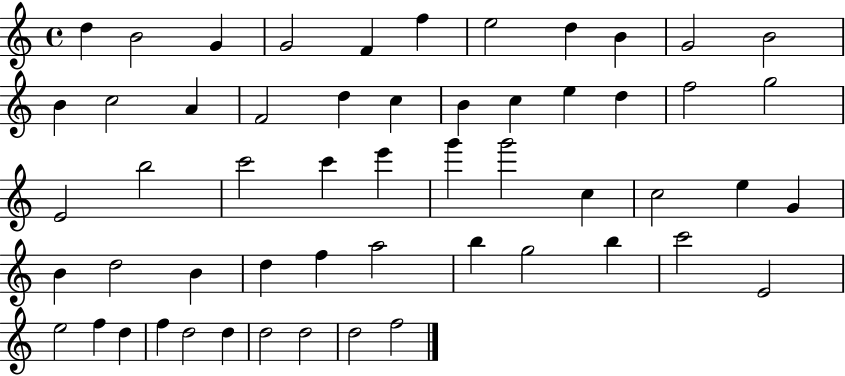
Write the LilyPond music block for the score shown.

{
  \clef treble
  \time 4/4
  \defaultTimeSignature
  \key c \major
  d''4 b'2 g'4 | g'2 f'4 f''4 | e''2 d''4 b'4 | g'2 b'2 | \break b'4 c''2 a'4 | f'2 d''4 c''4 | b'4 c''4 e''4 d''4 | f''2 g''2 | \break e'2 b''2 | c'''2 c'''4 e'''4 | g'''4 g'''2 c''4 | c''2 e''4 g'4 | \break b'4 d''2 b'4 | d''4 f''4 a''2 | b''4 g''2 b''4 | c'''2 e'2 | \break e''2 f''4 d''4 | f''4 d''2 d''4 | d''2 d''2 | d''2 f''2 | \break \bar "|."
}